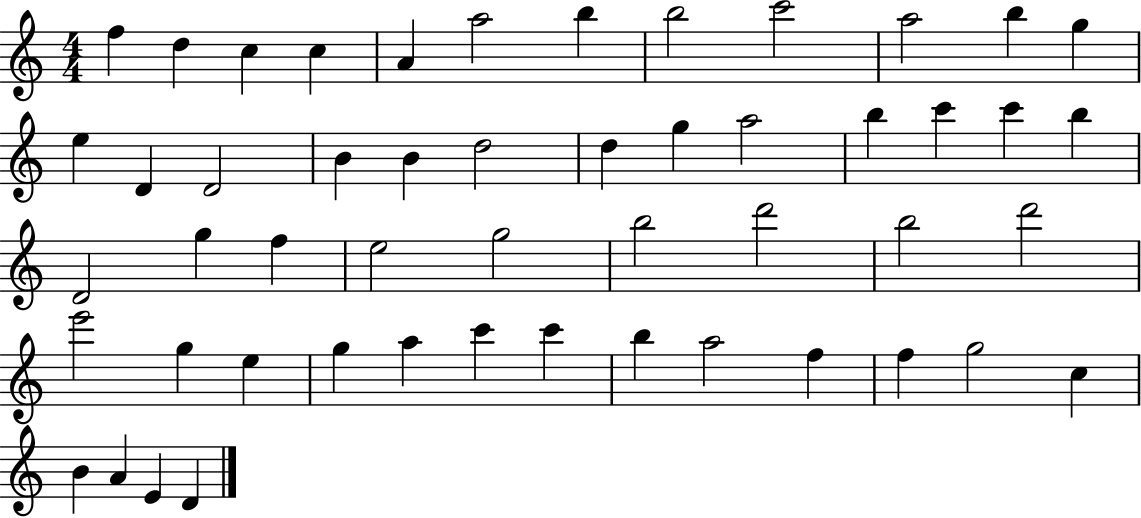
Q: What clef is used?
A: treble